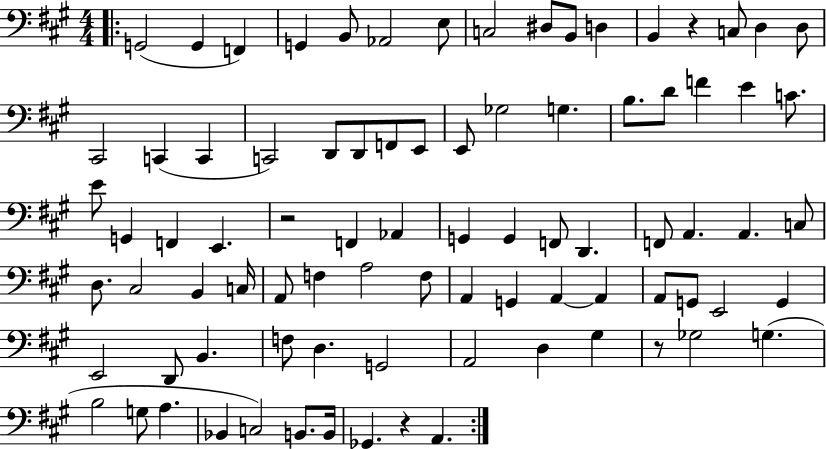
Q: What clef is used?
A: bass